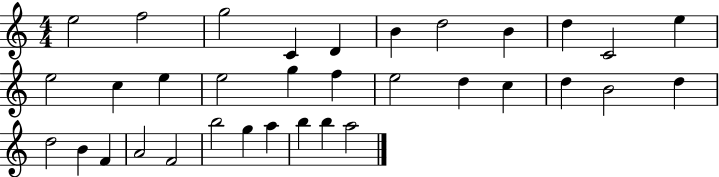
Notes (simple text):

E5/h F5/h G5/h C4/q D4/q B4/q D5/h B4/q D5/q C4/h E5/q E5/h C5/q E5/q E5/h G5/q F5/q E5/h D5/q C5/q D5/q B4/h D5/q D5/h B4/q F4/q A4/h F4/h B5/h G5/q A5/q B5/q B5/q A5/h